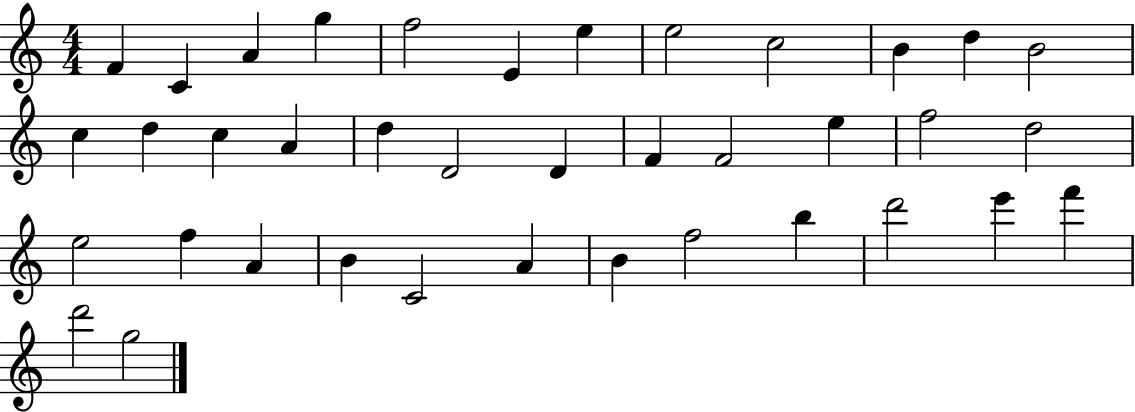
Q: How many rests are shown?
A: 0